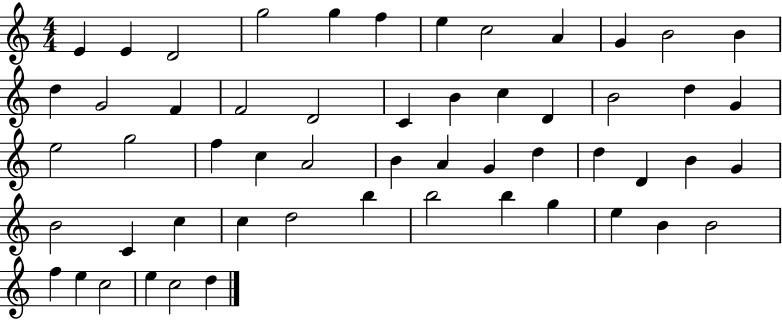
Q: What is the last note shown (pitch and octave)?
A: D5